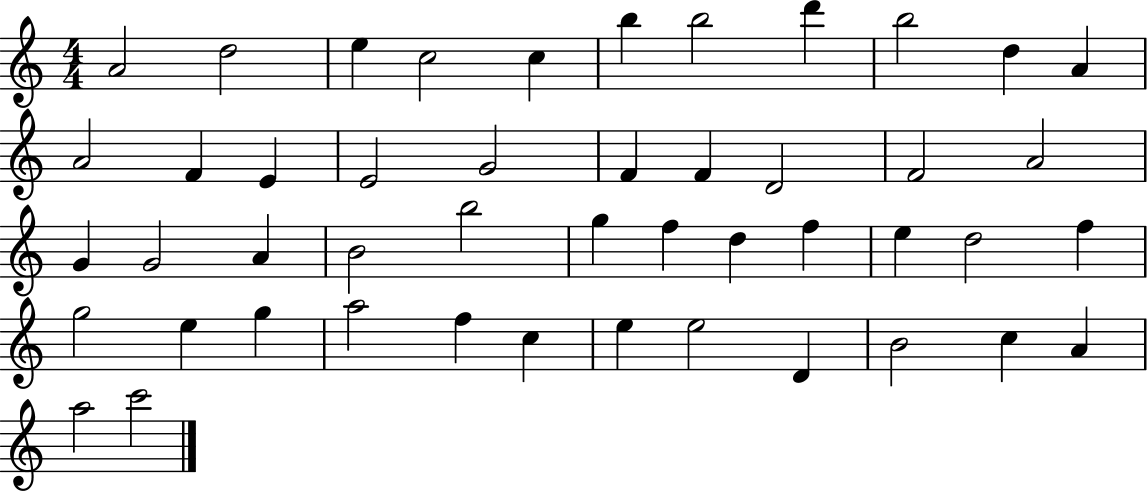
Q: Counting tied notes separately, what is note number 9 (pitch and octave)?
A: B5